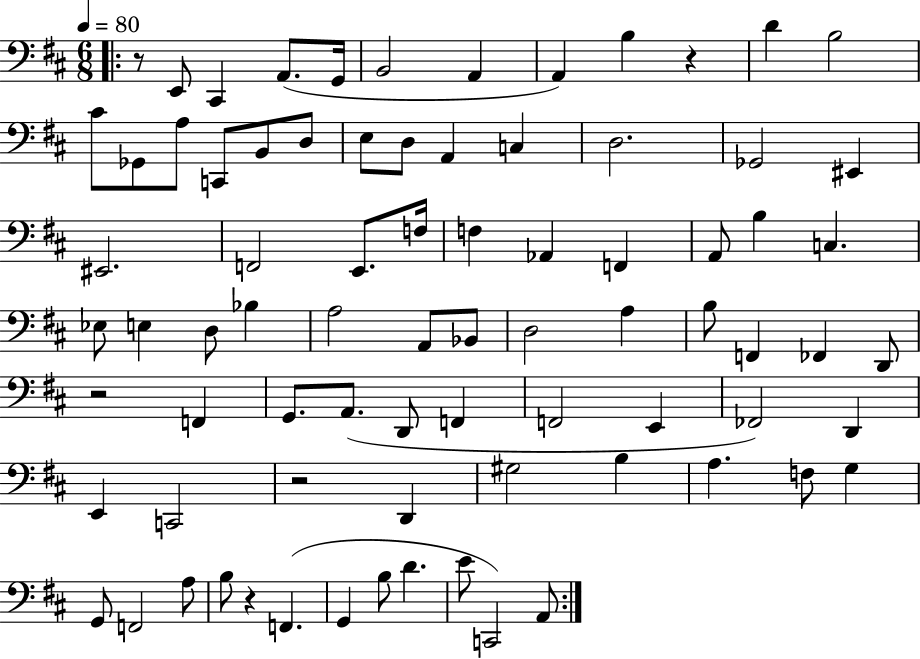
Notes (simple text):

R/e E2/e C#2/q A2/e. G2/s B2/h A2/q A2/q B3/q R/q D4/q B3/h C#4/e Gb2/e A3/e C2/e B2/e D3/e E3/e D3/e A2/q C3/q D3/h. Gb2/h E#2/q E#2/h. F2/h E2/e. F3/s F3/q Ab2/q F2/q A2/e B3/q C3/q. Eb3/e E3/q D3/e Bb3/q A3/h A2/e Bb2/e D3/h A3/q B3/e F2/q Fb2/q D2/e R/h F2/q G2/e. A2/e. D2/e F2/q F2/h E2/q Fb2/h D2/q E2/q C2/h R/h D2/q G#3/h B3/q A3/q. F3/e G3/q G2/e F2/h A3/e B3/e R/q F2/q. G2/q B3/e D4/q. E4/e C2/h A2/e